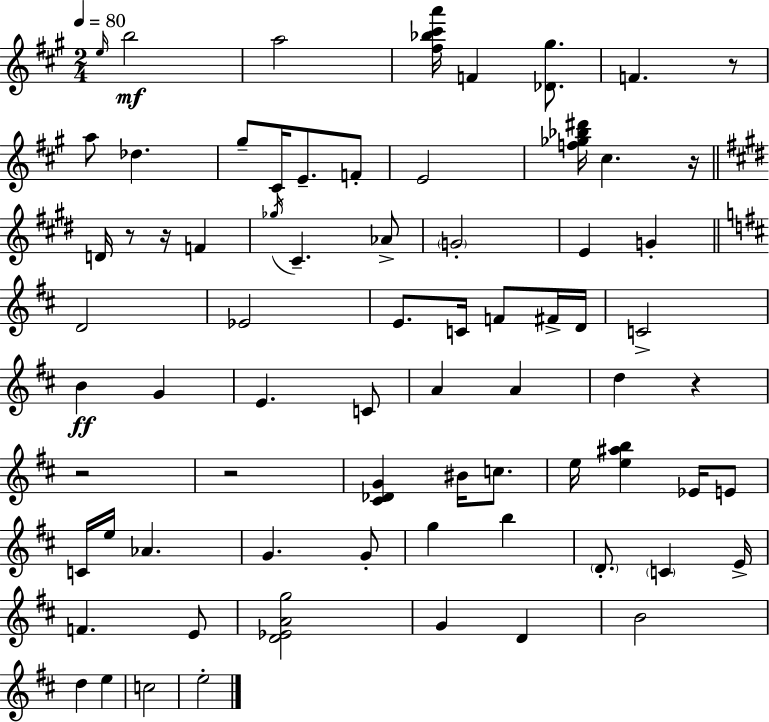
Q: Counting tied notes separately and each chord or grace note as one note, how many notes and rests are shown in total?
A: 73